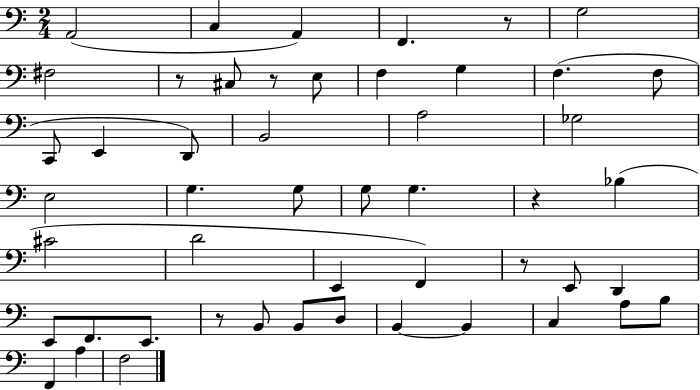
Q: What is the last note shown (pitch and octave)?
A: F3